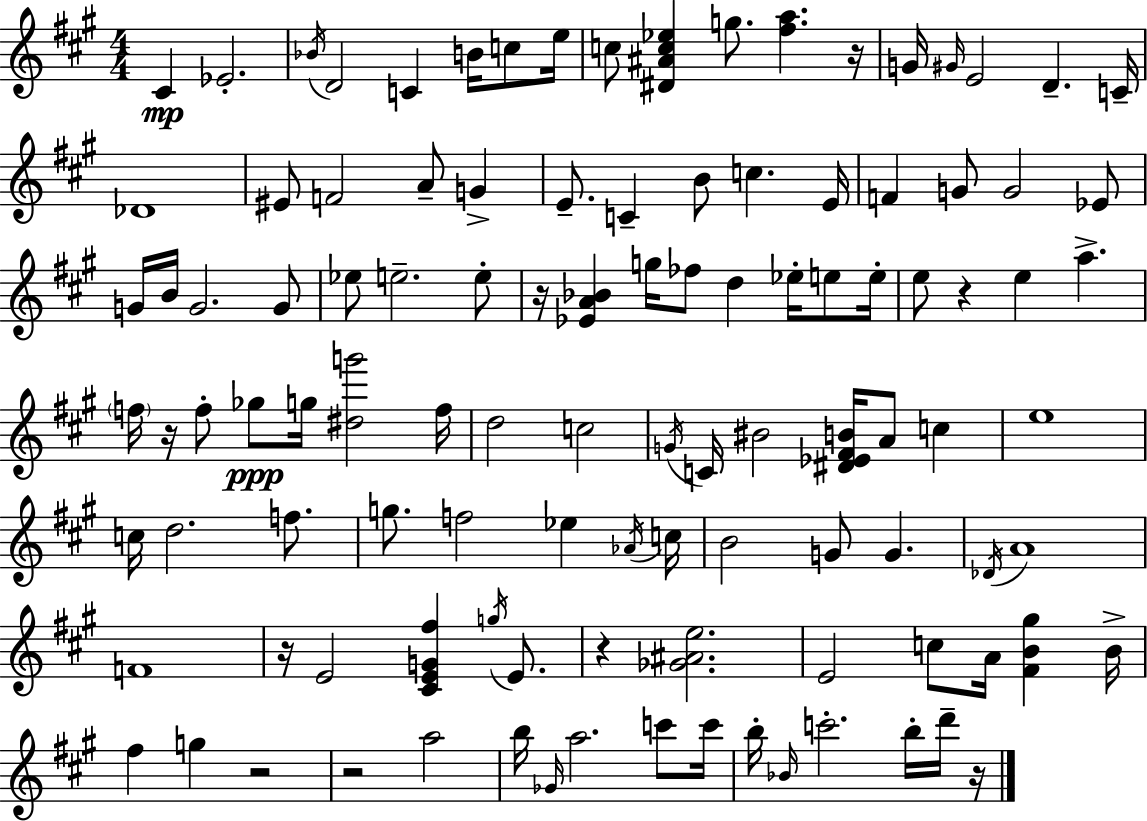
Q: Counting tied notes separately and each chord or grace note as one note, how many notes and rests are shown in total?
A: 109